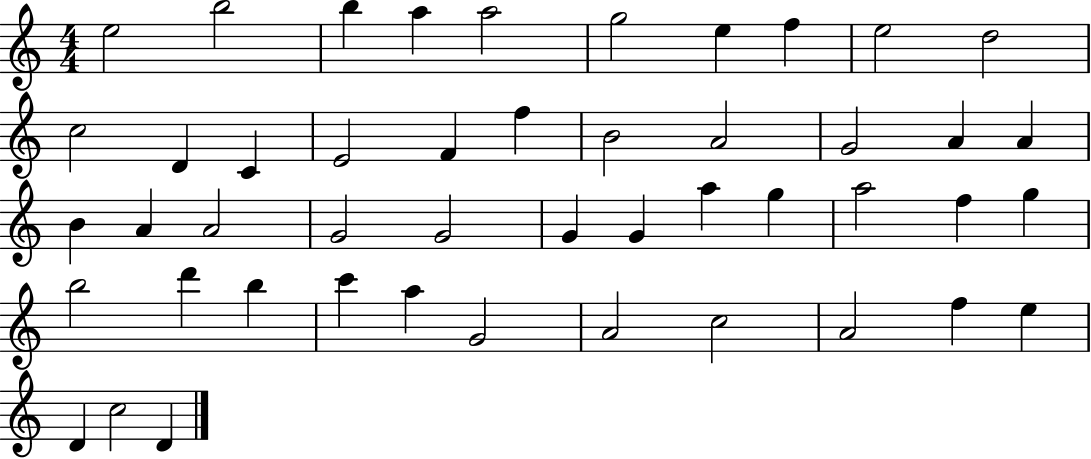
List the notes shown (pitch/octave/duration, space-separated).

E5/h B5/h B5/q A5/q A5/h G5/h E5/q F5/q E5/h D5/h C5/h D4/q C4/q E4/h F4/q F5/q B4/h A4/h G4/h A4/q A4/q B4/q A4/q A4/h G4/h G4/h G4/q G4/q A5/q G5/q A5/h F5/q G5/q B5/h D6/q B5/q C6/q A5/q G4/h A4/h C5/h A4/h F5/q E5/q D4/q C5/h D4/q